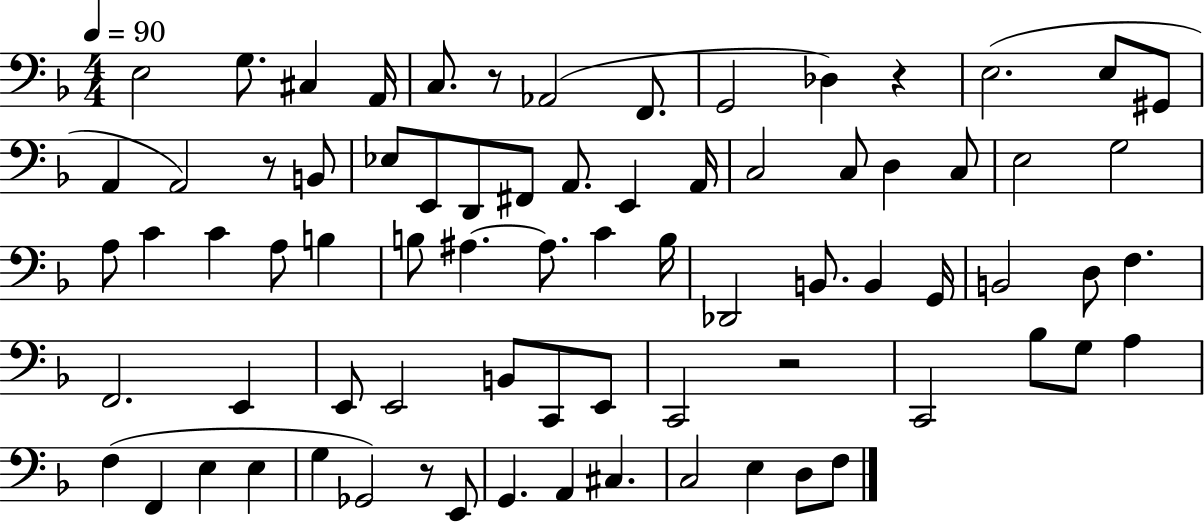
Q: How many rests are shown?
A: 5